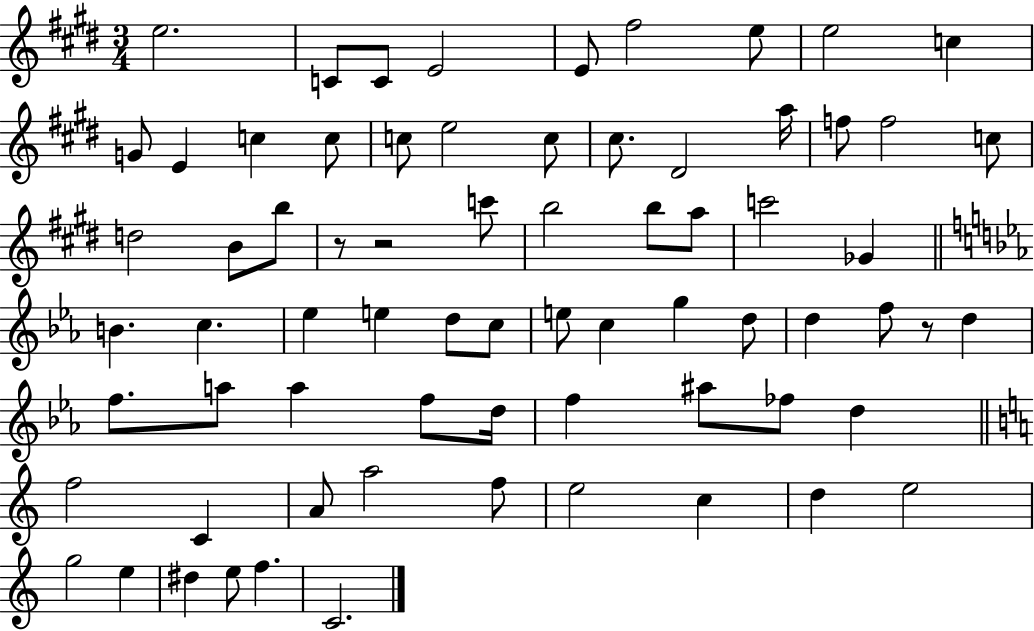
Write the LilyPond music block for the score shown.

{
  \clef treble
  \numericTimeSignature
  \time 3/4
  \key e \major
  e''2. | c'8 c'8 e'2 | e'8 fis''2 e''8 | e''2 c''4 | \break g'8 e'4 c''4 c''8 | c''8 e''2 c''8 | cis''8. dis'2 a''16 | f''8 f''2 c''8 | \break d''2 b'8 b''8 | r8 r2 c'''8 | b''2 b''8 a''8 | c'''2 ges'4 | \break \bar "||" \break \key ees \major b'4. c''4. | ees''4 e''4 d''8 c''8 | e''8 c''4 g''4 d''8 | d''4 f''8 r8 d''4 | \break f''8. a''8 a''4 f''8 d''16 | f''4 ais''8 fes''8 d''4 | \bar "||" \break \key a \minor f''2 c'4 | a'8 a''2 f''8 | e''2 c''4 | d''4 e''2 | \break g''2 e''4 | dis''4 e''8 f''4. | c'2. | \bar "|."
}